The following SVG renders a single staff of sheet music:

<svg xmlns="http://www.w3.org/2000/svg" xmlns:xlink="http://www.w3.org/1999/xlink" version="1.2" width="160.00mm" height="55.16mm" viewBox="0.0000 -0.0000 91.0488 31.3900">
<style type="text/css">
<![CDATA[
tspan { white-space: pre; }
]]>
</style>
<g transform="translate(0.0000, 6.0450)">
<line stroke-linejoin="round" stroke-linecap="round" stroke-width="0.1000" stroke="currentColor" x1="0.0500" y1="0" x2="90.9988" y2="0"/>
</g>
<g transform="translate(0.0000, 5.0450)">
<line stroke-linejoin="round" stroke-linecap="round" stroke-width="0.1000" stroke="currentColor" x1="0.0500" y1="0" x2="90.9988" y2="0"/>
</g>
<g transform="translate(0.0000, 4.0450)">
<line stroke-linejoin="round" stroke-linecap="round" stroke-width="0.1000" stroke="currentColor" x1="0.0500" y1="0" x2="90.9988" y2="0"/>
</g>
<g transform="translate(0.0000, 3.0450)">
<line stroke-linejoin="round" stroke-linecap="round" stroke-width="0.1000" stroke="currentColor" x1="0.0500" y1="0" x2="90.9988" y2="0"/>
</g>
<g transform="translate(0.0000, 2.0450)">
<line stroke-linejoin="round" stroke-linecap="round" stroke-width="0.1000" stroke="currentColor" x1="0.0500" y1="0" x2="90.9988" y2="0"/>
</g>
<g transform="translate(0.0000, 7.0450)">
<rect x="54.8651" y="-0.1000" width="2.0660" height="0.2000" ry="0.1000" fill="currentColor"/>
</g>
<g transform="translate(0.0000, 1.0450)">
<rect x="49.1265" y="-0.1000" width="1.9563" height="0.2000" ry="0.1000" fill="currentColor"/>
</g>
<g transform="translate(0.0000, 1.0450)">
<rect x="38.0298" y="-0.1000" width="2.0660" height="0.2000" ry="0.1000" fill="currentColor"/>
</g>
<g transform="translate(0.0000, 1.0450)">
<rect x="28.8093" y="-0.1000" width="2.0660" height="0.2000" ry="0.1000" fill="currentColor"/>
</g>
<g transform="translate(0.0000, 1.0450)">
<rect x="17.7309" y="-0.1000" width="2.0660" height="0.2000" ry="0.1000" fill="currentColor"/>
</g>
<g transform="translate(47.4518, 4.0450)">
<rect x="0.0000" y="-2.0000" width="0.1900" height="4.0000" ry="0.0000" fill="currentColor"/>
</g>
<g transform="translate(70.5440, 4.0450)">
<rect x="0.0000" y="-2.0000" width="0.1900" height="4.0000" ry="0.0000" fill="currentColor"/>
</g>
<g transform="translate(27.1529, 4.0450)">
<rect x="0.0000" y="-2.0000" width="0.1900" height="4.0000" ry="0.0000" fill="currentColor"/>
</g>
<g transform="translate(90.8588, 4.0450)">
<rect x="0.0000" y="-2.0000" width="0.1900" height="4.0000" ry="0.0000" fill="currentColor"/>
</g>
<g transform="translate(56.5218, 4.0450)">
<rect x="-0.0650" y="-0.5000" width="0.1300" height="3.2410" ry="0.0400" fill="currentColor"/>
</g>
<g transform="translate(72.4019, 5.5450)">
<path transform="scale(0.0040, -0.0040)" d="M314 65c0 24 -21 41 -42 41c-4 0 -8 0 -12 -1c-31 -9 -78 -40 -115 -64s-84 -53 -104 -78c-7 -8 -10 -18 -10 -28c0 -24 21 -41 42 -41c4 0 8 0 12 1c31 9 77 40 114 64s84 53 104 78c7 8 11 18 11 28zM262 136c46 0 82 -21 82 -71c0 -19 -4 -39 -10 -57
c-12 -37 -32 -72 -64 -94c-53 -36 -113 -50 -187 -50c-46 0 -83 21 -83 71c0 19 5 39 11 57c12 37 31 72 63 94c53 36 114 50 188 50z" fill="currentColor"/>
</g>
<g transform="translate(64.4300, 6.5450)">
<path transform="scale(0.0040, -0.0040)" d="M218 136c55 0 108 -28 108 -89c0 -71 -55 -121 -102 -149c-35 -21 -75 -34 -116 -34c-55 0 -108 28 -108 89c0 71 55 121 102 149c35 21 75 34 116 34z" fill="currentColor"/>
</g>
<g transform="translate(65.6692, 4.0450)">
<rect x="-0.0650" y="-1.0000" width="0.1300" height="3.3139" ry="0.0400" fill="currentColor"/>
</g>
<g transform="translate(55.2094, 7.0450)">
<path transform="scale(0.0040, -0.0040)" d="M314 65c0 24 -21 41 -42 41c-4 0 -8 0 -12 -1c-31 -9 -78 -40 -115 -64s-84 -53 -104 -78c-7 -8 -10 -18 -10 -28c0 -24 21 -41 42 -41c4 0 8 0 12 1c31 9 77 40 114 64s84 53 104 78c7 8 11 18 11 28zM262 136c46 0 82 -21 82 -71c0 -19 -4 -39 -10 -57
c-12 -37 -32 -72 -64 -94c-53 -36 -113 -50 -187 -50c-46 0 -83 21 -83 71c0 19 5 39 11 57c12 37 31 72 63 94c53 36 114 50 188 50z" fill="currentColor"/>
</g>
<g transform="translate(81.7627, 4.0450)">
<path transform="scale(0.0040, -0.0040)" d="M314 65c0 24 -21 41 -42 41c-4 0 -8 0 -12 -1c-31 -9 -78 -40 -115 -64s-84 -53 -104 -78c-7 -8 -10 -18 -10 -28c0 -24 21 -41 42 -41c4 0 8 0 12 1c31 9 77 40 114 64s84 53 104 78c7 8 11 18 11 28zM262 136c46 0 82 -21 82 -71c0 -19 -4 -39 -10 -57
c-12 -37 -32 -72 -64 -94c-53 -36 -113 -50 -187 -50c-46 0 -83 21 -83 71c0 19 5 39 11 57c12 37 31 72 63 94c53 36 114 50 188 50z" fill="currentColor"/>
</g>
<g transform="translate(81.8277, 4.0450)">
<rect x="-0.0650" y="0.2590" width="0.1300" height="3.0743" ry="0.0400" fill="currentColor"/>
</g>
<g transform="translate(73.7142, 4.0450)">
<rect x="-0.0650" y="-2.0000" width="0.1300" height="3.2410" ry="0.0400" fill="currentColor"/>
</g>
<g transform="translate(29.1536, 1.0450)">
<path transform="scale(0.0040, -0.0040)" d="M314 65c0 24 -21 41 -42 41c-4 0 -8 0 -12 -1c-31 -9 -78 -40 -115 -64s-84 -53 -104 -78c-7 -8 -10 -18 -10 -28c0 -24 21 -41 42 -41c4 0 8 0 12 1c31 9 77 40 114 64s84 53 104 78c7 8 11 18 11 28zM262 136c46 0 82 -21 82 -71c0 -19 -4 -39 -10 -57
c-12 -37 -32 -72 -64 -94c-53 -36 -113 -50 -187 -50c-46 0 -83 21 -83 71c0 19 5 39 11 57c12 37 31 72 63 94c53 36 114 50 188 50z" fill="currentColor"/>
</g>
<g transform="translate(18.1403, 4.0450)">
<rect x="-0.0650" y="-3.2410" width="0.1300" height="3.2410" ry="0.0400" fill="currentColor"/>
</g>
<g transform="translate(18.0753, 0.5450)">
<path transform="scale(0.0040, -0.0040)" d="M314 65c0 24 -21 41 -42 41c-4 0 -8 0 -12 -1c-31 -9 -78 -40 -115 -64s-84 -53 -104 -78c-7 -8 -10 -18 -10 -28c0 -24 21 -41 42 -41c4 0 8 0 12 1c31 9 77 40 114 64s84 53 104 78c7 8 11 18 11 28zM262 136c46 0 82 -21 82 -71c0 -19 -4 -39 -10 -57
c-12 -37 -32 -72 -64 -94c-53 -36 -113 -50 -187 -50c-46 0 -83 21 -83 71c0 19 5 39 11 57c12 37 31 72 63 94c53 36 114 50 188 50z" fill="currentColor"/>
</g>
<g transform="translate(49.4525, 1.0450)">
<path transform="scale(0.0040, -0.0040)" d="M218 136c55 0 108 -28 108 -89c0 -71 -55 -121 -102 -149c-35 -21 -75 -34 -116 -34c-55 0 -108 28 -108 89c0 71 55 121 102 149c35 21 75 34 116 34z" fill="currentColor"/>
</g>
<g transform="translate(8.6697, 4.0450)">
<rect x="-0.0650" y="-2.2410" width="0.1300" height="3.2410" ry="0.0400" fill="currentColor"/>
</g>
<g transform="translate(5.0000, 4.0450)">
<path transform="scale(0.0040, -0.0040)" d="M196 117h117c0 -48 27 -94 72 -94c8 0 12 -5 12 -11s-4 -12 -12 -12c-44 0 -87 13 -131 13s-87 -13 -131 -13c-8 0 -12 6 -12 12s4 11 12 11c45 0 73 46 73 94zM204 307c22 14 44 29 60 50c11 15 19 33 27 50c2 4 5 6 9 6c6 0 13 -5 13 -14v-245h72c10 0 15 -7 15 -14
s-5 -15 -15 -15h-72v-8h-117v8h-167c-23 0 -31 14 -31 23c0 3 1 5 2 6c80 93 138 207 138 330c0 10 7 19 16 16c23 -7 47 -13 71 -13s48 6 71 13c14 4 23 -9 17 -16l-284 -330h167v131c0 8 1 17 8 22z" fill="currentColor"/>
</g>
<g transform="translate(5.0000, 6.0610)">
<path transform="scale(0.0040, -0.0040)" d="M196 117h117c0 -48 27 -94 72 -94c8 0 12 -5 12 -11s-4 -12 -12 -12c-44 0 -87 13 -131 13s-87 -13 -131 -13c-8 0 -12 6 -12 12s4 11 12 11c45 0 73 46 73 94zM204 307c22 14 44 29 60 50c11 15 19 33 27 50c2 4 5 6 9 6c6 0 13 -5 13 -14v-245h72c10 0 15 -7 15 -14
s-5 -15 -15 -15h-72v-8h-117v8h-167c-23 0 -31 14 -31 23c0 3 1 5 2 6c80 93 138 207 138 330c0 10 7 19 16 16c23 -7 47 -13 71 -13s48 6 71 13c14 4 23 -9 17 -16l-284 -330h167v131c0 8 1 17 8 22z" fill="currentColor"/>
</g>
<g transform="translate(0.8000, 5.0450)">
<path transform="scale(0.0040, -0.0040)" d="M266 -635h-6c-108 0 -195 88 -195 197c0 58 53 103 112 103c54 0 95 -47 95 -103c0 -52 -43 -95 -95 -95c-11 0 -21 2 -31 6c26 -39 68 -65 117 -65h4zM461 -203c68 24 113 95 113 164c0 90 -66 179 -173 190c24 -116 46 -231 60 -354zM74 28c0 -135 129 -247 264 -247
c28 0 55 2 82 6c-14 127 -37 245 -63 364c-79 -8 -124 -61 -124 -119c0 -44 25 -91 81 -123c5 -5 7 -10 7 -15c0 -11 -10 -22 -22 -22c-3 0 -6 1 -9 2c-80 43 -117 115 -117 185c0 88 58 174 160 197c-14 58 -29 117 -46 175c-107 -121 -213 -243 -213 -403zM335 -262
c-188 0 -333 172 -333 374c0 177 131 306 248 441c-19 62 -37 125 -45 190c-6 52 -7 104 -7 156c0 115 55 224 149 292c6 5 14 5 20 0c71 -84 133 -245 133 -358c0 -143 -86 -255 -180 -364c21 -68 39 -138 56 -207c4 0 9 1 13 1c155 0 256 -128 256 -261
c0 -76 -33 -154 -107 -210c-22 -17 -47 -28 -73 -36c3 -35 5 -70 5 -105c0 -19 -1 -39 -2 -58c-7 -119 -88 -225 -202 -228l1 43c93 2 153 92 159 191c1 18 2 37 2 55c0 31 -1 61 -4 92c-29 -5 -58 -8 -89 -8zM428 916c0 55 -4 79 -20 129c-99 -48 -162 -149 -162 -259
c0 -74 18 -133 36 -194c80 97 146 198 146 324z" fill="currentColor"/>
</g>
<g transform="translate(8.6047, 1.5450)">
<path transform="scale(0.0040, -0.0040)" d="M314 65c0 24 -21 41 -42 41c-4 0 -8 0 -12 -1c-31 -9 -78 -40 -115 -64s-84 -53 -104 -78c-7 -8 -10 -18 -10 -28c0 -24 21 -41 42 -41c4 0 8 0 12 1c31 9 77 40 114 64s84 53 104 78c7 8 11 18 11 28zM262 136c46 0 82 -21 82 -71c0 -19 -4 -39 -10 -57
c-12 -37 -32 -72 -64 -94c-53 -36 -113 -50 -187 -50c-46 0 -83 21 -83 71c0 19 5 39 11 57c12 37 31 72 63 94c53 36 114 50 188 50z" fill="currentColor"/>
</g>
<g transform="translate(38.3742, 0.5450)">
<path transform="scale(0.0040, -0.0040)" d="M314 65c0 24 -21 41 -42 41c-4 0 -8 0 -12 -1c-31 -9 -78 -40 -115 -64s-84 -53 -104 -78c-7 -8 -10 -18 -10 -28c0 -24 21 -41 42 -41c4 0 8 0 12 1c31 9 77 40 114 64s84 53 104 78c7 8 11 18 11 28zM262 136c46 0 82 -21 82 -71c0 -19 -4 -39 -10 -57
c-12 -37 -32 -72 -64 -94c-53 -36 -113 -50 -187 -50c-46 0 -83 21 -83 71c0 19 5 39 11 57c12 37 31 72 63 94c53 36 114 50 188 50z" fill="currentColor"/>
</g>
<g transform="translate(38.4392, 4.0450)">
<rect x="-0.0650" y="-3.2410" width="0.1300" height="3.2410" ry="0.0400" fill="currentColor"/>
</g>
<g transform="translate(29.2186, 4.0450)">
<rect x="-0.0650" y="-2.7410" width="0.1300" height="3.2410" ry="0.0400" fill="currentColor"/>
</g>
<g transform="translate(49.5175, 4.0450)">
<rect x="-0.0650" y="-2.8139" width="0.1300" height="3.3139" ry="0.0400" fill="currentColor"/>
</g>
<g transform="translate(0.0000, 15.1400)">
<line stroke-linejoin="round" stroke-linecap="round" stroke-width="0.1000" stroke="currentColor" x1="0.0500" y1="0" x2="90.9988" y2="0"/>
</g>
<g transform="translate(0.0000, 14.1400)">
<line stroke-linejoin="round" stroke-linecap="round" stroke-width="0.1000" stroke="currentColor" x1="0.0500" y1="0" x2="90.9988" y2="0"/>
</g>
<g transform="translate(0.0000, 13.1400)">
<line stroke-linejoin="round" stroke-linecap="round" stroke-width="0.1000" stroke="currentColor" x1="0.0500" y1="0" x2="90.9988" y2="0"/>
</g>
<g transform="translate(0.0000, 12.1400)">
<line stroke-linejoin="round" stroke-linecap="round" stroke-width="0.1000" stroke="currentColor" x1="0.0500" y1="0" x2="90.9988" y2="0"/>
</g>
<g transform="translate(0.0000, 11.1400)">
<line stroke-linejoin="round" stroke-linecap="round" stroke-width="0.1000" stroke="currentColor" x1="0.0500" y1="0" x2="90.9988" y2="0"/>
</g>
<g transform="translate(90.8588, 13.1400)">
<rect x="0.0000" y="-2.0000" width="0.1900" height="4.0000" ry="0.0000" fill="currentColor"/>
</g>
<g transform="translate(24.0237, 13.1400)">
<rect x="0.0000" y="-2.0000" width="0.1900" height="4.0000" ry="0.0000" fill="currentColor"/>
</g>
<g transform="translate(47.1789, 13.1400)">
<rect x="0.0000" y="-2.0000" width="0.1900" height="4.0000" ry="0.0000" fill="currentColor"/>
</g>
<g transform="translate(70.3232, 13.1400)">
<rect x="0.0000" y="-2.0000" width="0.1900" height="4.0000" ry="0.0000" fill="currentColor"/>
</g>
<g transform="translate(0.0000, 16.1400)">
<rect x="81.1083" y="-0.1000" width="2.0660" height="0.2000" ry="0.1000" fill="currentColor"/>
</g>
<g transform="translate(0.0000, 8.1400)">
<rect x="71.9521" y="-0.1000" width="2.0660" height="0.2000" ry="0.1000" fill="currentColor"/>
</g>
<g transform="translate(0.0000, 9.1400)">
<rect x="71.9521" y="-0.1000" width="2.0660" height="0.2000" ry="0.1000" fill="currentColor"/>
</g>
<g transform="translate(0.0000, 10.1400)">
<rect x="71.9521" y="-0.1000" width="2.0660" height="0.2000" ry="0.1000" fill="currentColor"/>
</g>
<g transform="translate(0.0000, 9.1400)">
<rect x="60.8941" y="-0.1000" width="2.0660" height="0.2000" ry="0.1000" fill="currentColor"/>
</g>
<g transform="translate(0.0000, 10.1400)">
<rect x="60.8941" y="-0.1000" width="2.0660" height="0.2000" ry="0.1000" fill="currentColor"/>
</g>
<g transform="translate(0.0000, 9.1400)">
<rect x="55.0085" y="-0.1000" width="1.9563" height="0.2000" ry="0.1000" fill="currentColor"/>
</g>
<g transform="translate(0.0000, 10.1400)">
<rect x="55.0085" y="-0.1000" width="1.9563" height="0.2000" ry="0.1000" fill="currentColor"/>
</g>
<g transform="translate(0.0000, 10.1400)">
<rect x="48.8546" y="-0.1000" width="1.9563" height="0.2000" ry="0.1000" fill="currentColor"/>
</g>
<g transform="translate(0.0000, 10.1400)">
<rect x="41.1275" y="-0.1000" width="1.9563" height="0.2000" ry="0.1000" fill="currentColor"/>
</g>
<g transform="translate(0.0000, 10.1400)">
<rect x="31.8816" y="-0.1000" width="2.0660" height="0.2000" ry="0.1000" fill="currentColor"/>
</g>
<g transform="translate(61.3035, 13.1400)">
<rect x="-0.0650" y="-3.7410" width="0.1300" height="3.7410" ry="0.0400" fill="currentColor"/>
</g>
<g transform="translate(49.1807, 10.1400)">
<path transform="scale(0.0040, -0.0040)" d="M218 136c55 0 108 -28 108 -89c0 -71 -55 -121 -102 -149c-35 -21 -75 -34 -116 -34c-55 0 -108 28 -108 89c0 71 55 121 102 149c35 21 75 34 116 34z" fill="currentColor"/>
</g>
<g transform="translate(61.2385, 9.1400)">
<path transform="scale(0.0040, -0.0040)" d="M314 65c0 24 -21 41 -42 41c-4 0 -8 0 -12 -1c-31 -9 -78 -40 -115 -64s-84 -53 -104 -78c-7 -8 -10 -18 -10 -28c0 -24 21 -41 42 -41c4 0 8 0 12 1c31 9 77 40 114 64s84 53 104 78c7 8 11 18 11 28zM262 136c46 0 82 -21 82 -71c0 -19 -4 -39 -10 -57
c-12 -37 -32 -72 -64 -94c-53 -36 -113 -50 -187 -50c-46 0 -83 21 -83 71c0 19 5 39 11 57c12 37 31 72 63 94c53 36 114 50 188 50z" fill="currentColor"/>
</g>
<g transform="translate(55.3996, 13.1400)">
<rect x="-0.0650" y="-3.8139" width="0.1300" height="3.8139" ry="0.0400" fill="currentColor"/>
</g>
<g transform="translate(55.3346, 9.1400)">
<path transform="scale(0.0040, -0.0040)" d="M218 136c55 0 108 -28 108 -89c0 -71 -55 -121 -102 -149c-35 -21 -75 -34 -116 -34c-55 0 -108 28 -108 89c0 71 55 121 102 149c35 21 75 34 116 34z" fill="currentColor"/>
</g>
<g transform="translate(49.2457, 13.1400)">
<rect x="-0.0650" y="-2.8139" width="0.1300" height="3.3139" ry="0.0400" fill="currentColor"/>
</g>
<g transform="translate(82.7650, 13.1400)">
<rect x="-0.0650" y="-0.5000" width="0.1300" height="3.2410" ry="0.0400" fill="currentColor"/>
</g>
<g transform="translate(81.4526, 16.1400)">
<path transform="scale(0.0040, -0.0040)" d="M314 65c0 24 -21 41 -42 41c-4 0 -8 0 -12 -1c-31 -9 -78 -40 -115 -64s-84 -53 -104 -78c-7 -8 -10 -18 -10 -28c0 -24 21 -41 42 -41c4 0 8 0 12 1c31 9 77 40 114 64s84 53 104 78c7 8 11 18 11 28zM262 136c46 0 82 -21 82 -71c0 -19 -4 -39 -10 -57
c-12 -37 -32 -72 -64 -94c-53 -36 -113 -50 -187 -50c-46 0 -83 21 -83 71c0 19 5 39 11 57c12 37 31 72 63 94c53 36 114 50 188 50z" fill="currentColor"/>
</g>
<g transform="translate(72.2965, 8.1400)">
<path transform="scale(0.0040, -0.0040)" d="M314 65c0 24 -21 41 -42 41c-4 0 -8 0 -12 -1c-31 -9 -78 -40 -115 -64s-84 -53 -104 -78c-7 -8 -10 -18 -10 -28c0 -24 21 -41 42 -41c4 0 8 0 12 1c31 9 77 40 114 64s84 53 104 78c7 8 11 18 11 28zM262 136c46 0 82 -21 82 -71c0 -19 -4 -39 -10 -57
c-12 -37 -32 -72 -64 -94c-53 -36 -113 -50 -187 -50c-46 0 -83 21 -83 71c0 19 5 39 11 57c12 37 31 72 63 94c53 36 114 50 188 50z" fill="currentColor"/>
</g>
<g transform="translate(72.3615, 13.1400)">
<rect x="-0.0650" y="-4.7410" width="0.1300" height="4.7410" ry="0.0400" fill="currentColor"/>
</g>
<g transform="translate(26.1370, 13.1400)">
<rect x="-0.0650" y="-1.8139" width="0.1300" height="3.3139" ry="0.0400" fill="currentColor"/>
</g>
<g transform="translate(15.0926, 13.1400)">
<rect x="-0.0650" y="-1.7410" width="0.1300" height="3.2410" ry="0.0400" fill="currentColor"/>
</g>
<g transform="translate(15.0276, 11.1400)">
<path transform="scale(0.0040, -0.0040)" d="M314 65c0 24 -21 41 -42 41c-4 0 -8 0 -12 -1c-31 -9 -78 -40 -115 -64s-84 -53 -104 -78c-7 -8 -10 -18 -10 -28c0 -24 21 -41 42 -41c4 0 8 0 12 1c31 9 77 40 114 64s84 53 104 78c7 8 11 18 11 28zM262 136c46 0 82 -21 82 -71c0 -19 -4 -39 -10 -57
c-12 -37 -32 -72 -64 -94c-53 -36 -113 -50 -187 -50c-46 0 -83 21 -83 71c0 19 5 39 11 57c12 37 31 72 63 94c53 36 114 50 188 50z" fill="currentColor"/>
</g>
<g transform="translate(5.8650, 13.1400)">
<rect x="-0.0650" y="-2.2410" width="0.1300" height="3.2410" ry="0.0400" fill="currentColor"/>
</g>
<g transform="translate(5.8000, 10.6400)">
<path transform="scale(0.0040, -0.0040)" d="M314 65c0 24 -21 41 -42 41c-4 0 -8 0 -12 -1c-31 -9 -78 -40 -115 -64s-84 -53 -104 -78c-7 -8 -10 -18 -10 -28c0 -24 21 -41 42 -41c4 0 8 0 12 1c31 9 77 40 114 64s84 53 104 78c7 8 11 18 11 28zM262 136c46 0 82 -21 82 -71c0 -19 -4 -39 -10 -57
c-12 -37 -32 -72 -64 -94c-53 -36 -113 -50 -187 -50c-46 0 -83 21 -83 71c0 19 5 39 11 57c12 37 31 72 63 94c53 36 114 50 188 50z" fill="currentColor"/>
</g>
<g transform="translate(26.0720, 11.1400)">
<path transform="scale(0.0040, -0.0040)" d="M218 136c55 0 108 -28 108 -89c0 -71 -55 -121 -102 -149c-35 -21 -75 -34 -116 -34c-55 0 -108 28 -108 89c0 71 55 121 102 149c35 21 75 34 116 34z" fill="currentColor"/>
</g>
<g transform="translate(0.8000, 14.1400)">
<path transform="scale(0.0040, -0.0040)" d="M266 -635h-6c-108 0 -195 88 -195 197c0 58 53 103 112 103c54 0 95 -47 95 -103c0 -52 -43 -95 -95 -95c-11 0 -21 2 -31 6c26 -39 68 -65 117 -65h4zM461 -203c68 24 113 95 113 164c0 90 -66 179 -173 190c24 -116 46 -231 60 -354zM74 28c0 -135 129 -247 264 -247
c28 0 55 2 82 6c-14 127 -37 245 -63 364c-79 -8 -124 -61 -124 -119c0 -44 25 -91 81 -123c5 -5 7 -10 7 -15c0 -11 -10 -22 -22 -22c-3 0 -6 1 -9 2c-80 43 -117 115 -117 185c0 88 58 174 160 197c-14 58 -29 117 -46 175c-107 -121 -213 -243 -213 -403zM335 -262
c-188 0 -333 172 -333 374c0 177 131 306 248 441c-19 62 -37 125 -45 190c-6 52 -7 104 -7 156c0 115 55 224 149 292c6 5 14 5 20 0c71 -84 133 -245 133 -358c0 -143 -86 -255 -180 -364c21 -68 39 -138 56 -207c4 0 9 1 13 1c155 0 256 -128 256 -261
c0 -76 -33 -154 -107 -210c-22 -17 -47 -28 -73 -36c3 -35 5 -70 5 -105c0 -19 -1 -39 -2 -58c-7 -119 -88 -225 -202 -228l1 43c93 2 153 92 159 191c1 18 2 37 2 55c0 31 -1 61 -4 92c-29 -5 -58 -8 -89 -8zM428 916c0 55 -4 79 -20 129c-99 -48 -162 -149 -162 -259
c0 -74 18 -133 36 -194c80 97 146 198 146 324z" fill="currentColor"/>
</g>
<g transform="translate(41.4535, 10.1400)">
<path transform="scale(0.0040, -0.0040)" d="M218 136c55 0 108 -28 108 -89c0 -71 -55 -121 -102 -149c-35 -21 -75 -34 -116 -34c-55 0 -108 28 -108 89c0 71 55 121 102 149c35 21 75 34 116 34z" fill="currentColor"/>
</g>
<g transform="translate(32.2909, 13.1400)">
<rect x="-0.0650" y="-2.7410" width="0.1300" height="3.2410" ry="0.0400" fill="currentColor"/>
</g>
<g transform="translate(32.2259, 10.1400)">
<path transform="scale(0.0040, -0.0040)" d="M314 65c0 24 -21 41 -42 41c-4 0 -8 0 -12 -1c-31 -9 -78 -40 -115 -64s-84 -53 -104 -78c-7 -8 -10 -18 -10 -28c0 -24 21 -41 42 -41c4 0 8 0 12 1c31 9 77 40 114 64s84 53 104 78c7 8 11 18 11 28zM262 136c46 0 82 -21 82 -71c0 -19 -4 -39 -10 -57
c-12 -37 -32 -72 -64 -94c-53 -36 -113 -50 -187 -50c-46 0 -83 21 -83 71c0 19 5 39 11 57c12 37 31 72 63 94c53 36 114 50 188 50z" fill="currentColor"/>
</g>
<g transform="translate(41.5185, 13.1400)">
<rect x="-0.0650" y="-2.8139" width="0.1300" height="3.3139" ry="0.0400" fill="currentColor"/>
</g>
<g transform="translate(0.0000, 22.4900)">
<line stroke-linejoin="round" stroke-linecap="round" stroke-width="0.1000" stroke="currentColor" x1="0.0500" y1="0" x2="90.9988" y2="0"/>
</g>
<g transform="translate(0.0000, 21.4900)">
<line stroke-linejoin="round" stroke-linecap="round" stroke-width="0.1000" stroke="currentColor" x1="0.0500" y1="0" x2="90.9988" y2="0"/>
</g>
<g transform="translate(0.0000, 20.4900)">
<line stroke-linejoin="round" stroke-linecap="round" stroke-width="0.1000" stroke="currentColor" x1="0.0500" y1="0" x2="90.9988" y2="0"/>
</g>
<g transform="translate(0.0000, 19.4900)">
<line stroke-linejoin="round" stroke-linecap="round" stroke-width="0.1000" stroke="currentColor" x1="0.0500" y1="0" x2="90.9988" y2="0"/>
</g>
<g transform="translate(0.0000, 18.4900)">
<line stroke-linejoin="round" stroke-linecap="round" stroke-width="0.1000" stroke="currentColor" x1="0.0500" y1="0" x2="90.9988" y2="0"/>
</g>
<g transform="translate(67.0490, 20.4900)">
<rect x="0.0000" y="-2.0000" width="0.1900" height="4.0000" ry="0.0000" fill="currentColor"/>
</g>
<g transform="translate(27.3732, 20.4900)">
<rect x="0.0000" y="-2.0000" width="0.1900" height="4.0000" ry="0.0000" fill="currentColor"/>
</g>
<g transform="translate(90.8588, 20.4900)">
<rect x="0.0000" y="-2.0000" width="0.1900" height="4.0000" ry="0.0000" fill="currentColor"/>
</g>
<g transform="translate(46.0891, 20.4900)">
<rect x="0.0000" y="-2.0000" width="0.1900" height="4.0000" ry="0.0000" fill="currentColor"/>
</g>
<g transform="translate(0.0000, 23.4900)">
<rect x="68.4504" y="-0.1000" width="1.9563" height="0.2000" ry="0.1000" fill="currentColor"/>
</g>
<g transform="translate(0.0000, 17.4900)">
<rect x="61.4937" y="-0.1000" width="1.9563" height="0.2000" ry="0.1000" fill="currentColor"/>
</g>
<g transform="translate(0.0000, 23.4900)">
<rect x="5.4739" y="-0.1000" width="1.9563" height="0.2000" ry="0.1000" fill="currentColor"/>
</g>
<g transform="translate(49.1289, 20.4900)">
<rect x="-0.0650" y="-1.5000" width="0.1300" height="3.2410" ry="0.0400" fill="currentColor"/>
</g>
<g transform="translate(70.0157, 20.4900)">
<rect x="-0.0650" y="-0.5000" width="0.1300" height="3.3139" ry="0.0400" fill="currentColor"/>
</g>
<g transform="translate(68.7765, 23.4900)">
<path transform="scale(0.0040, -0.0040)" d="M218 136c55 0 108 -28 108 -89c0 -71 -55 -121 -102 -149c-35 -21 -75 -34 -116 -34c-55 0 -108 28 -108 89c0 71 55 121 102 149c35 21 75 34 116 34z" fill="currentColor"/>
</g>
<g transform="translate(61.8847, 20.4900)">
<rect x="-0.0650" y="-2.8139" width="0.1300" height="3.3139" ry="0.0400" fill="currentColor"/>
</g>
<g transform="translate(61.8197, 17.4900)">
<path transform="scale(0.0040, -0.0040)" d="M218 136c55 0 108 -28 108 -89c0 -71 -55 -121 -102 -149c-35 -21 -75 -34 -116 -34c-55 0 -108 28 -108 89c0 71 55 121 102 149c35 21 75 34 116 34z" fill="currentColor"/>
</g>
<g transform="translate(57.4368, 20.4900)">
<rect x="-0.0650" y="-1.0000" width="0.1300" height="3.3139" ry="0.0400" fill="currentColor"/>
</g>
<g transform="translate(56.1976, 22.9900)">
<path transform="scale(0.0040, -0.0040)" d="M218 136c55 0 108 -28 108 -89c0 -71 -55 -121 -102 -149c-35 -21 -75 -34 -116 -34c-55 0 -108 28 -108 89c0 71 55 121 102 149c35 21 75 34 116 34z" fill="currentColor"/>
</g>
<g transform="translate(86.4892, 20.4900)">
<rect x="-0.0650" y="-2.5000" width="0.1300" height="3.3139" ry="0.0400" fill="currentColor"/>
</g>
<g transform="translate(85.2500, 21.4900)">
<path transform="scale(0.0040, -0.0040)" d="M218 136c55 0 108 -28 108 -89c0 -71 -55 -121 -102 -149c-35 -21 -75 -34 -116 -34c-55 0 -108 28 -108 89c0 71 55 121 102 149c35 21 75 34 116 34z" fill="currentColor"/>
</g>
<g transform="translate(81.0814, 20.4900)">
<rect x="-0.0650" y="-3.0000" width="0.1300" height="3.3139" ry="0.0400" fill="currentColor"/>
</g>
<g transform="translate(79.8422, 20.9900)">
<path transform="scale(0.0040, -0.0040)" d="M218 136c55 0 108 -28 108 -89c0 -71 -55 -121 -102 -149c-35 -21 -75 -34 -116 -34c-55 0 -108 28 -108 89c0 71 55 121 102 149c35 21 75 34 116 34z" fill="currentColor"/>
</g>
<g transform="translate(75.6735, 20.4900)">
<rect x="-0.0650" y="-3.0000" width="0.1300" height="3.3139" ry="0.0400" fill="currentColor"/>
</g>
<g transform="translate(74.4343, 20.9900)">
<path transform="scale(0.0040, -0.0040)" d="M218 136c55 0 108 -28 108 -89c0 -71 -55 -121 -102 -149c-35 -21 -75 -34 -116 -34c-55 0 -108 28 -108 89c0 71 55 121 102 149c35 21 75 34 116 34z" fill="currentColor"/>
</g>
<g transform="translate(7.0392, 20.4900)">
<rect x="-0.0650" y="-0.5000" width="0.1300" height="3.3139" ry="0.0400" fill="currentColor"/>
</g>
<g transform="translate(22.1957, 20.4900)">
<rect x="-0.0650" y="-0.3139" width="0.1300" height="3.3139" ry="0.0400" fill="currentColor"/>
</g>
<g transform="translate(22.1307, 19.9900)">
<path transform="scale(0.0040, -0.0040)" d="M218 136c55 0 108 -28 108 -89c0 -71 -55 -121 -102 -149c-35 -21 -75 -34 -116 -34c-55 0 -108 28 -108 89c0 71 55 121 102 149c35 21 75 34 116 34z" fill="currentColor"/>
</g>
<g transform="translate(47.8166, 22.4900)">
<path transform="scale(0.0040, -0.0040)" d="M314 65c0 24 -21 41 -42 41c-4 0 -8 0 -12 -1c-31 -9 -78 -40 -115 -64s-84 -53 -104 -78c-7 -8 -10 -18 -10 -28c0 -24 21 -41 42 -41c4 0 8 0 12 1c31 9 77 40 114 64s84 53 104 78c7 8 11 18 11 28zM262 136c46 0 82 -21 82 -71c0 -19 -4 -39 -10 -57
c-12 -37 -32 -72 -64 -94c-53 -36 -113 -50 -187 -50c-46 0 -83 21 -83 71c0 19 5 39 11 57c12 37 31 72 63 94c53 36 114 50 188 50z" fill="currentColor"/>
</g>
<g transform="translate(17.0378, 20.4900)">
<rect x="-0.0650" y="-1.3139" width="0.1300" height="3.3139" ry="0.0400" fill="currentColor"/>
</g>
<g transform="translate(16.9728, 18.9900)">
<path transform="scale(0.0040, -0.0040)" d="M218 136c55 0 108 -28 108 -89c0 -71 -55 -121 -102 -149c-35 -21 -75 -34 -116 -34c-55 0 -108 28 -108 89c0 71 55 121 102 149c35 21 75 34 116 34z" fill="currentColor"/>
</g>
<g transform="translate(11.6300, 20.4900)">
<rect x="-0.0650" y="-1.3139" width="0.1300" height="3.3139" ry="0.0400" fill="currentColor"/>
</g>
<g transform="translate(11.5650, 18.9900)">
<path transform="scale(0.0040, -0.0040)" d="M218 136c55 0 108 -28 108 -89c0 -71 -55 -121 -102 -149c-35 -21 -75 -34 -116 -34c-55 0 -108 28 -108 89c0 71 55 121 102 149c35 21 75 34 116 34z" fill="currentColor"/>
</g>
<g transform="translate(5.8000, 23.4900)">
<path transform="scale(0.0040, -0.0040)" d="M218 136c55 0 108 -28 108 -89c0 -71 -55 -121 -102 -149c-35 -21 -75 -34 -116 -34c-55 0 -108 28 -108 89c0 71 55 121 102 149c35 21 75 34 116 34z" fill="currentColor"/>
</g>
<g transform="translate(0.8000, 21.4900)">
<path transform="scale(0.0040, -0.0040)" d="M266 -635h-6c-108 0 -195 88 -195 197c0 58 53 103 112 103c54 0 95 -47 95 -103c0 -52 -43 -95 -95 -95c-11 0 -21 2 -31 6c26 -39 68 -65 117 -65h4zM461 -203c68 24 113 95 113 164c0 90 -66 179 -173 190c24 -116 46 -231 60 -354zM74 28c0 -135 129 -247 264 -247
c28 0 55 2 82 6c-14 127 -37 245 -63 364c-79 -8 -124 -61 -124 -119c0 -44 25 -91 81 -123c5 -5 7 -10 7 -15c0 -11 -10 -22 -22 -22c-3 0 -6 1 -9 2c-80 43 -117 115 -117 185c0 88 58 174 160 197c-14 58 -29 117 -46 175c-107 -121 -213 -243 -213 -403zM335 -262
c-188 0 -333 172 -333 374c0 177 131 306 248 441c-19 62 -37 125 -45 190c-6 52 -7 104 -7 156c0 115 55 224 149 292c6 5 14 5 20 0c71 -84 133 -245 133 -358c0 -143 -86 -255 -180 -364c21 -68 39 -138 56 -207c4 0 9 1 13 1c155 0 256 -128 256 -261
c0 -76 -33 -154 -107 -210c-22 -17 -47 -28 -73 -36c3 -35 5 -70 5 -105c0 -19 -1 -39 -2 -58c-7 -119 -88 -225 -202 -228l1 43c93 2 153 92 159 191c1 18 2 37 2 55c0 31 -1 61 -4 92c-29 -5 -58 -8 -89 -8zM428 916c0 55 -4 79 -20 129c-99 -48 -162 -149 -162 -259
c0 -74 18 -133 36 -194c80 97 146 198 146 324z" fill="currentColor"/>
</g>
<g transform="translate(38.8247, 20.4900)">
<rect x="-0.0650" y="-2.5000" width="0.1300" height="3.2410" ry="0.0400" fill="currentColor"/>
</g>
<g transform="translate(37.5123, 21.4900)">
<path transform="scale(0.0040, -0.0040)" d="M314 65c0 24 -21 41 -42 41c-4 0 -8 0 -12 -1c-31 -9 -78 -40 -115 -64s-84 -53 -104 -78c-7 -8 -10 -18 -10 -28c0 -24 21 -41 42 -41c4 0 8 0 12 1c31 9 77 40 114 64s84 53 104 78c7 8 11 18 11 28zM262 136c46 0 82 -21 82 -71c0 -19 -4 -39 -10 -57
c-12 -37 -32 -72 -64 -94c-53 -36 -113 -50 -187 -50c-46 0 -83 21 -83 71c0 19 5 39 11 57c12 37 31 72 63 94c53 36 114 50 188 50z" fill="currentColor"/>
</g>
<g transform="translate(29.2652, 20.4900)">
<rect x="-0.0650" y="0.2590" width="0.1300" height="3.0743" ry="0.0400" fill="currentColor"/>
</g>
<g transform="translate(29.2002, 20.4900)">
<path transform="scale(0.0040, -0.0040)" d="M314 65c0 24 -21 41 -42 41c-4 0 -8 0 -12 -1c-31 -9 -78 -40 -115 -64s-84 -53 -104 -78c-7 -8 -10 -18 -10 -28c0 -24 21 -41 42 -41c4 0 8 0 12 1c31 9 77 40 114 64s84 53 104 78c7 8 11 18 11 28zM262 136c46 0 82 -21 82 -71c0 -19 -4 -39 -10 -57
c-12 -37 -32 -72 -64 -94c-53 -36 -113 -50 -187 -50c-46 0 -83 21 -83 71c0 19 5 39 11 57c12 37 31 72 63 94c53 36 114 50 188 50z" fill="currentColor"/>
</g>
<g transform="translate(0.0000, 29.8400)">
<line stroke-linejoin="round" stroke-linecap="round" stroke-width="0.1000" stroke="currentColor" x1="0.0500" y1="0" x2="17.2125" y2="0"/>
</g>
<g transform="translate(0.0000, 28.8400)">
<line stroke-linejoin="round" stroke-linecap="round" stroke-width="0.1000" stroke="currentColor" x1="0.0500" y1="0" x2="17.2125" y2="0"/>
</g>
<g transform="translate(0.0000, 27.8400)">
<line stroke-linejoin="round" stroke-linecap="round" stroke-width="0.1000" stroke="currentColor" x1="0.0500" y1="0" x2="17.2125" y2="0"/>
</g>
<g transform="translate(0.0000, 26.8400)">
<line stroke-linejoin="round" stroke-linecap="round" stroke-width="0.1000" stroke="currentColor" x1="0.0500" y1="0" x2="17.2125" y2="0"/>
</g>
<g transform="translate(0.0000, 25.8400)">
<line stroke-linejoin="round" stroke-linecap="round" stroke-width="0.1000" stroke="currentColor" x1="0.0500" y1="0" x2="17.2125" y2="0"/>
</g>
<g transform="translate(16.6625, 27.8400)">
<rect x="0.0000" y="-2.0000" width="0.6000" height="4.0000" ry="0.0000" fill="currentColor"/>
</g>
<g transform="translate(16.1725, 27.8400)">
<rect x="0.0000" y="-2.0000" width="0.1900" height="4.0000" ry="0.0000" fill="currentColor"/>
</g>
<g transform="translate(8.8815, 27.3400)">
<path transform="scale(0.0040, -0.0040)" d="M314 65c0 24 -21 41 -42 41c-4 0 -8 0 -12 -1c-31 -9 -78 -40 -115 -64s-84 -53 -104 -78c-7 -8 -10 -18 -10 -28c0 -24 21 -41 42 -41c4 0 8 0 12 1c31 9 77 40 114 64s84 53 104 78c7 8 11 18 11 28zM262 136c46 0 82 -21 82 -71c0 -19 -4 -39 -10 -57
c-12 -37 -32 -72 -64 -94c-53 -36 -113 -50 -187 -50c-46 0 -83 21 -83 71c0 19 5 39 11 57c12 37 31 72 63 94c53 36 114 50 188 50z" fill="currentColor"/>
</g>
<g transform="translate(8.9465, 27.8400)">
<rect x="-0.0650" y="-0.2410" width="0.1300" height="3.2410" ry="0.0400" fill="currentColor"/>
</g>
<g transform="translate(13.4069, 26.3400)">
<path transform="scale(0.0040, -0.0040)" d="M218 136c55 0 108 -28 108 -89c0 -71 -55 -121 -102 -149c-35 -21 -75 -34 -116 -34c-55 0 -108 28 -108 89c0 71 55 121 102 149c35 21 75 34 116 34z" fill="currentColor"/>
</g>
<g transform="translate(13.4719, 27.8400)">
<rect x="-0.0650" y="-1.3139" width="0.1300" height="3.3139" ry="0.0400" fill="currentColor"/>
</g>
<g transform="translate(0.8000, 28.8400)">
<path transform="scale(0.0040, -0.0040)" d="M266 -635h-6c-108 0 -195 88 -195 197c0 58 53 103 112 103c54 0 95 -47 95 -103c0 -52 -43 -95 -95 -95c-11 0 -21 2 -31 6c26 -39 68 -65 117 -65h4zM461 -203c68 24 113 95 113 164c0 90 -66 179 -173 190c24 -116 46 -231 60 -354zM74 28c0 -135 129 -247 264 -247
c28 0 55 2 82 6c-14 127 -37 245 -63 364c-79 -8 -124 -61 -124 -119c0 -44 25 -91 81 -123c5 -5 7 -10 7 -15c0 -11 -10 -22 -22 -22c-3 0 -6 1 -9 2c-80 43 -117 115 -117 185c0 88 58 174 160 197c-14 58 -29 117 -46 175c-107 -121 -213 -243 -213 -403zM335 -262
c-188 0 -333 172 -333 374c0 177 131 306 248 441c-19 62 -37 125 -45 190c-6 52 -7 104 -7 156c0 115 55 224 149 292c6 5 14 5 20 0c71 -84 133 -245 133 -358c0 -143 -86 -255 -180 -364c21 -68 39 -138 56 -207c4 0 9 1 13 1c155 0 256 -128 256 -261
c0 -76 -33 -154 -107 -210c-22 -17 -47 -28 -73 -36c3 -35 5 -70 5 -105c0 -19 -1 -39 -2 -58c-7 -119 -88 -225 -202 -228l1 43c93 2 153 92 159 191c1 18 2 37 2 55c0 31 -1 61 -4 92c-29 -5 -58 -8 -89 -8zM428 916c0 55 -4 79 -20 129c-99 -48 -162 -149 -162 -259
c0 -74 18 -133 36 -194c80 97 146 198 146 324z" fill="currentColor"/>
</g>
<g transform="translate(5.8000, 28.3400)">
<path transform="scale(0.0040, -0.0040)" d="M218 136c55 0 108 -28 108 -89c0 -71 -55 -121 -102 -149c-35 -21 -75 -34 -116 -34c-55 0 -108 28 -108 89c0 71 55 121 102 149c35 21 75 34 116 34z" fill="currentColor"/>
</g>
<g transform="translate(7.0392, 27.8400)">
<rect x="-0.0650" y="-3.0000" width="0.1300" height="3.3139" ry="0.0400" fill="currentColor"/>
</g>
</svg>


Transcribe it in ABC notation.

X:1
T:
M:4/4
L:1/8
K:C
g4 b4 | a4 b4 | a2 C4 D2 | F4 B4 |
g4 f4 | f2 a4 a2 | a2 c'2 c'4 | e'4 C4 |
C2 e2 e2 c2 | B4 G4 | E4 D2 a2 | C2 A2 A2 G2 |
A2 c4 e2 |]